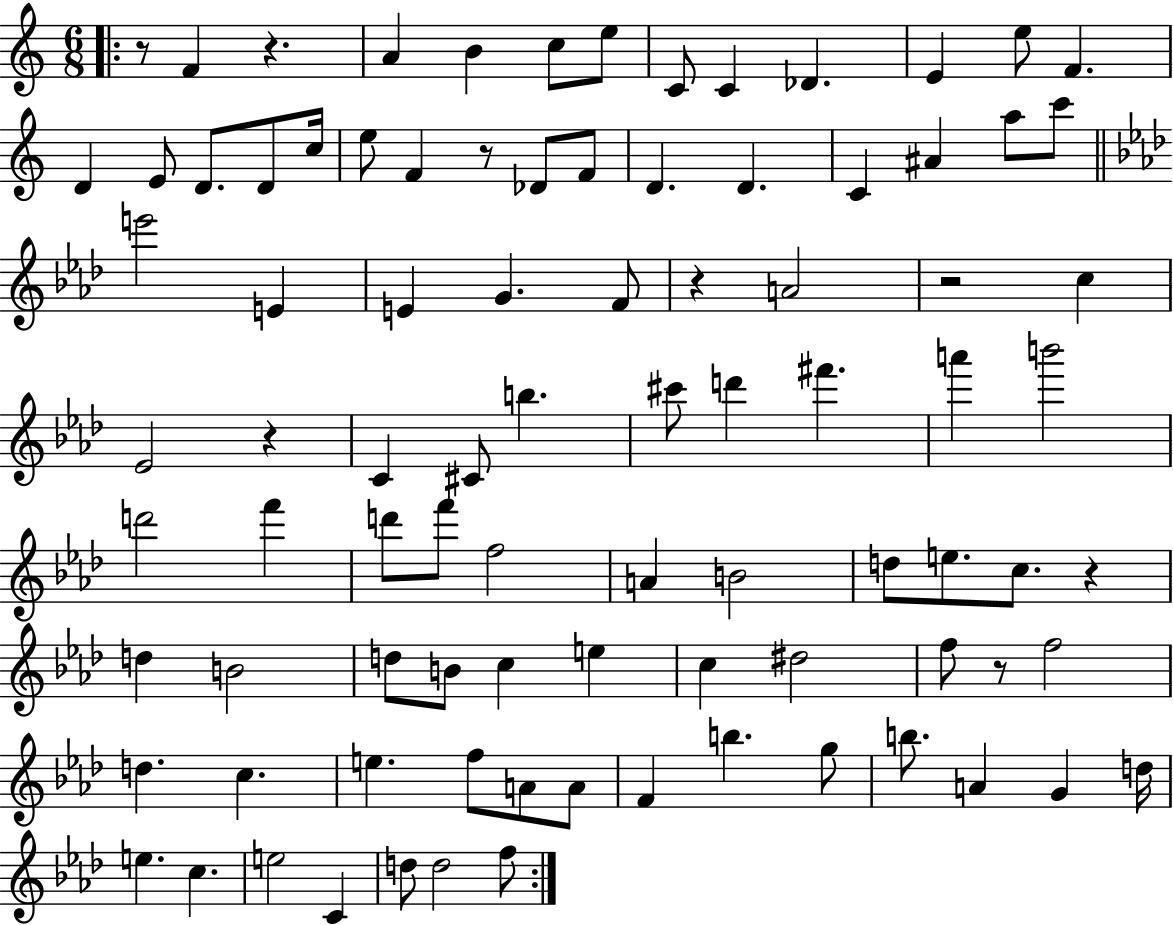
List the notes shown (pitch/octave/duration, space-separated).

R/e F4/q R/q. A4/q B4/q C5/e E5/e C4/e C4/q Db4/q. E4/q E5/e F4/q. D4/q E4/e D4/e. D4/e C5/s E5/e F4/q R/e Db4/e F4/e D4/q. D4/q. C4/q A#4/q A5/e C6/e E6/h E4/q E4/q G4/q. F4/e R/q A4/h R/h C5/q Eb4/h R/q C4/q C#4/e B5/q. C#6/e D6/q F#6/q. A6/q B6/h D6/h F6/q D6/e F6/e F5/h A4/q B4/h D5/e E5/e. C5/e. R/q D5/q B4/h D5/e B4/e C5/q E5/q C5/q D#5/h F5/e R/e F5/h D5/q. C5/q. E5/q. F5/e A4/e A4/e F4/q B5/q. G5/e B5/e. A4/q G4/q D5/s E5/q. C5/q. E5/h C4/q D5/e D5/h F5/e